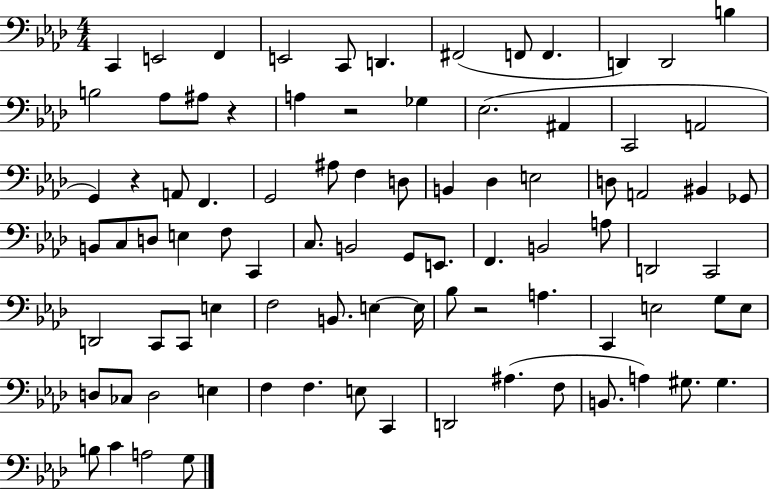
{
  \clef bass
  \numericTimeSignature
  \time 4/4
  \key aes \major
  c,4 e,2 f,4 | e,2 c,8 d,4. | fis,2( f,8 f,4. | d,4) d,2 b4 | \break b2 aes8 ais8 r4 | a4 r2 ges4 | ees2.( ais,4 | c,2 a,2 | \break g,4) r4 a,8 f,4. | g,2 ais8 f4 d8 | b,4 des4 e2 | d8 a,2 bis,4 ges,8 | \break b,8 c8 d8 e4 f8 c,4 | c8. b,2 g,8 e,8. | f,4. b,2 a8 | d,2 c,2 | \break d,2 c,8 c,8 e4 | f2 b,8. e4~ e16 | bes8 r2 a4. | c,4 e2 g8 e8 | \break d8 ces8 d2 e4 | f4 f4. e8 c,4 | d,2 ais4.( f8 | b,8. a4) gis8. gis4. | \break b8 c'4 a2 g8 | \bar "|."
}